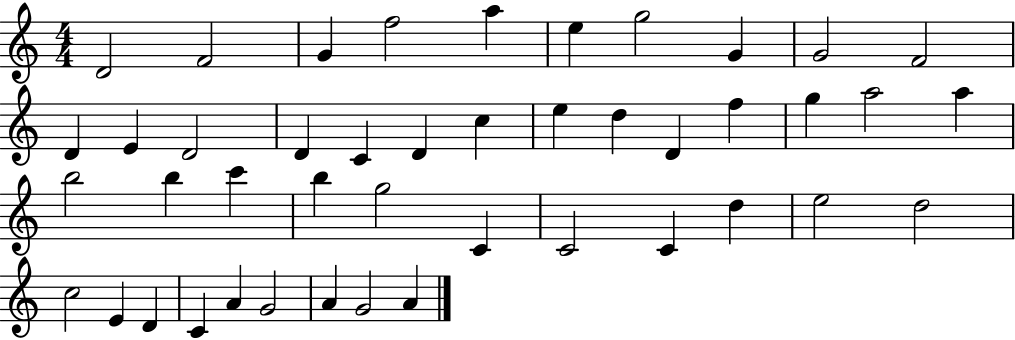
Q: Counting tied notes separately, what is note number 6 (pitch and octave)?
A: E5